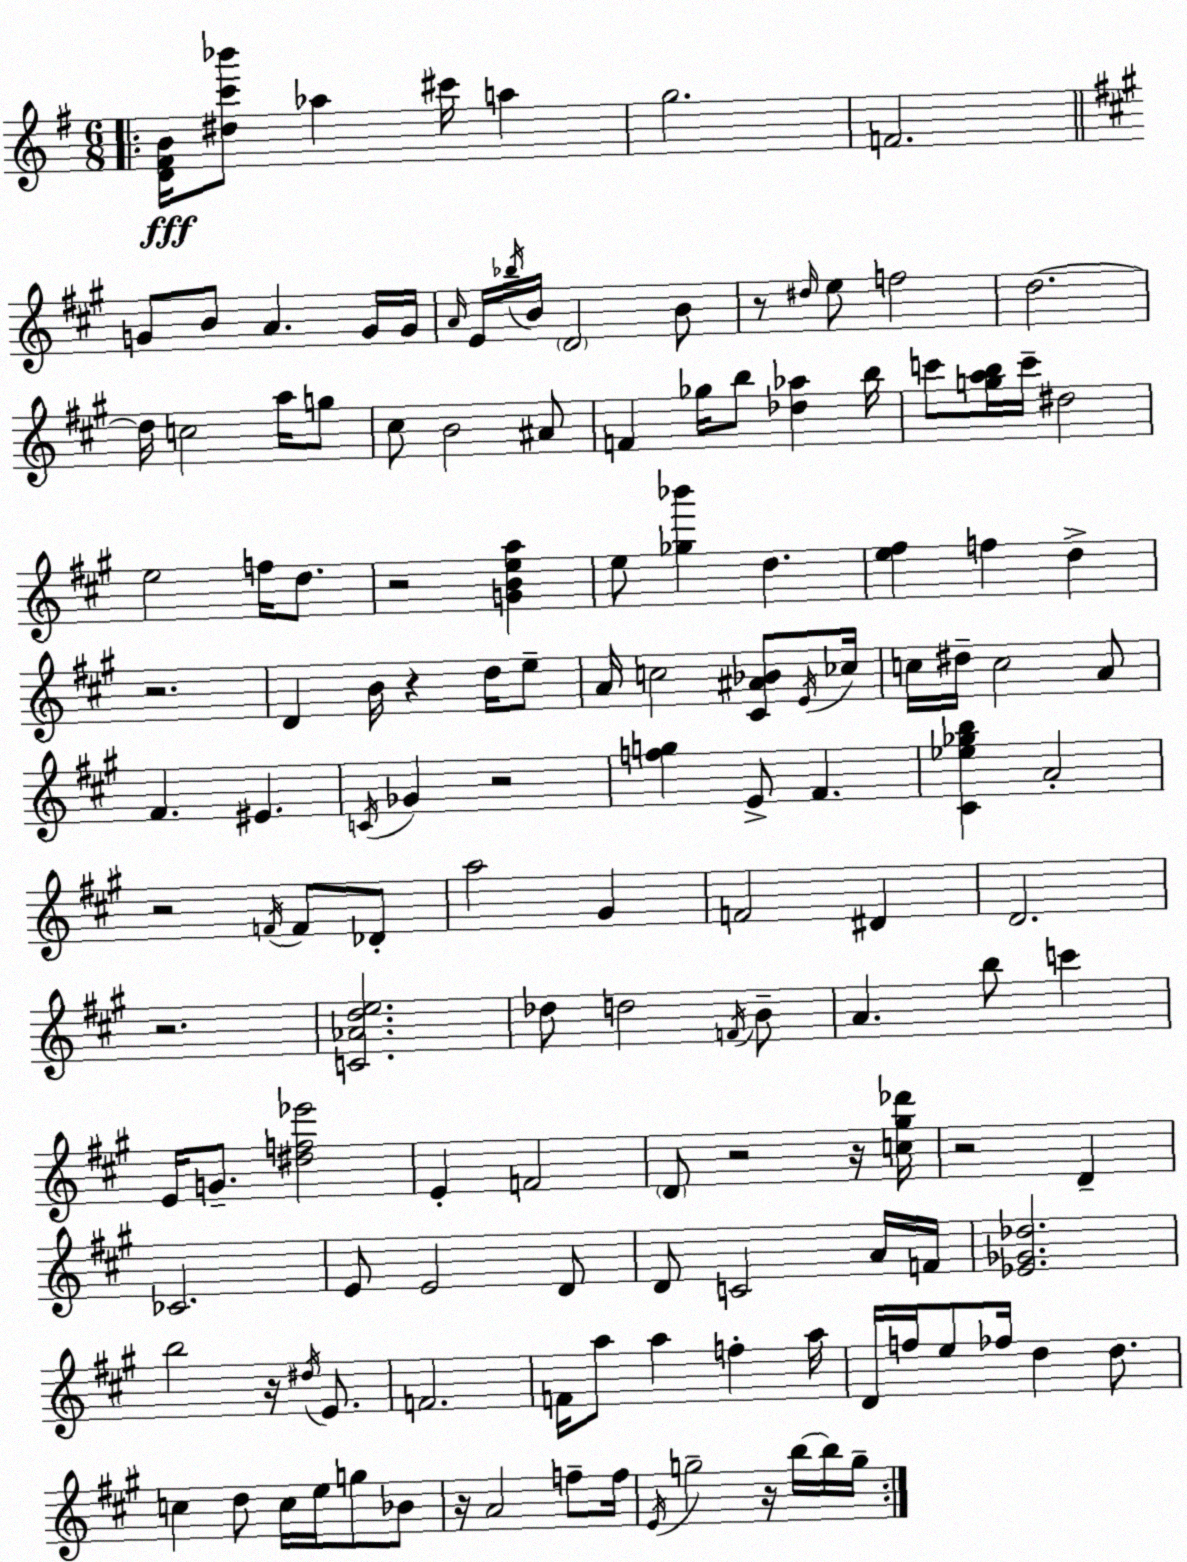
X:1
T:
M:6/8
L:1/8
K:Em
|: !fff![DFB]/2 [^dc'_b'] _a2 ^c'/2 =a2 | g6 | =F6 ||
K:A
=G B A3 =G/2 =G/2 | {A/2} E/2 {/_b/2} =B/2 D4 =B | z {^d/2} e =f4 | d6- |
d/2 =c4 a/2 =g | c B4 ^A | =F2 _g/2 b [_d_a]2 b/2 | =c' [=gab]/2 !tenuto!=c'/2 ^d4 |
e4 =f/2 d3/2 | z4 [=GBea]2 | e [_g_b']2 d3 | [ef]2 =f2 !accent!d2 |
z6 | D2 B/2 z2 d/2 !tenuto!e | A/2 =c4 [^C^A_B] {/E/2} _c/2 | =c/2 !tenuto!^d/2 =c4 A |
F3 ^E3 | {/=C/2} _G2 z4 | [=f=g]2 !accent!E ^F3 | [C_e_gb]2 .A4 |
z4 {/=F/2} =F ._D | a4 G2 | =F4 ^D2 | D6 |
z6 | [=C_Ade]6 | _d =d4 {/=F/2} !tenuto!B | A3 b =c'2 |
E/2 !tenuto!=G3/2 [^d=f_e']4 | .E2 =F4 | D z4 z/2 [=cg_d']/2 | z4 !tenuto!D2 |
_C6 | E E4 D | D =C4 A/2 =F/2 | [_E_G_d]6 |
b4 z/2 {/^d/2} E3/2 | =F6 | =F/2 a a2 .=f2 a/2 | D/2 =f/2 e _f/2 d2 d3/2 |
=c2 d =c/2 e/2 =g _B | z/2 A4 !tenuto!=f =f/2 | {/E/2} !tenuto!=g4 z/2 b/2- b/2 !tenuto!=g/2 :|